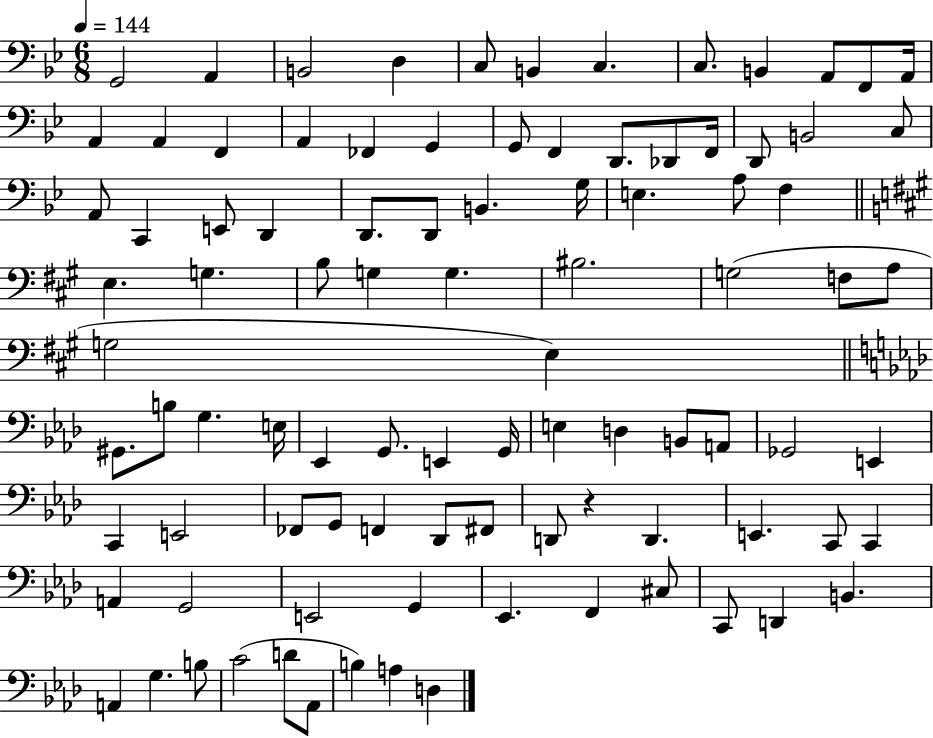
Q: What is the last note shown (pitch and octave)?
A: D3